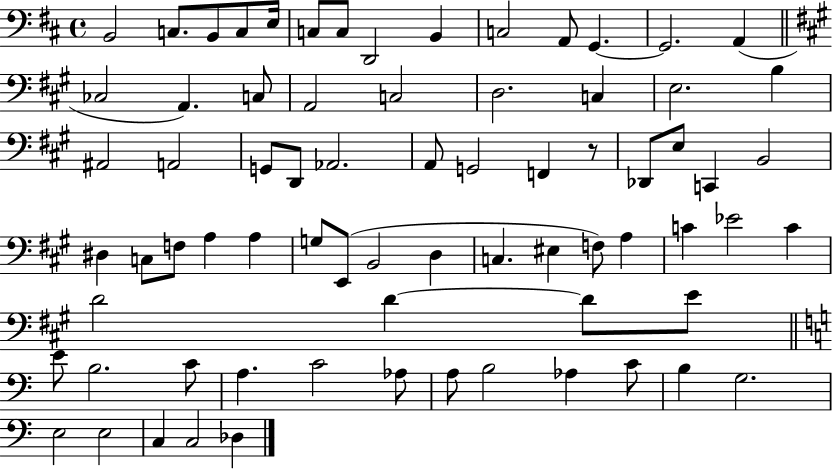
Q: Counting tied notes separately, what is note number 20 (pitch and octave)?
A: D3